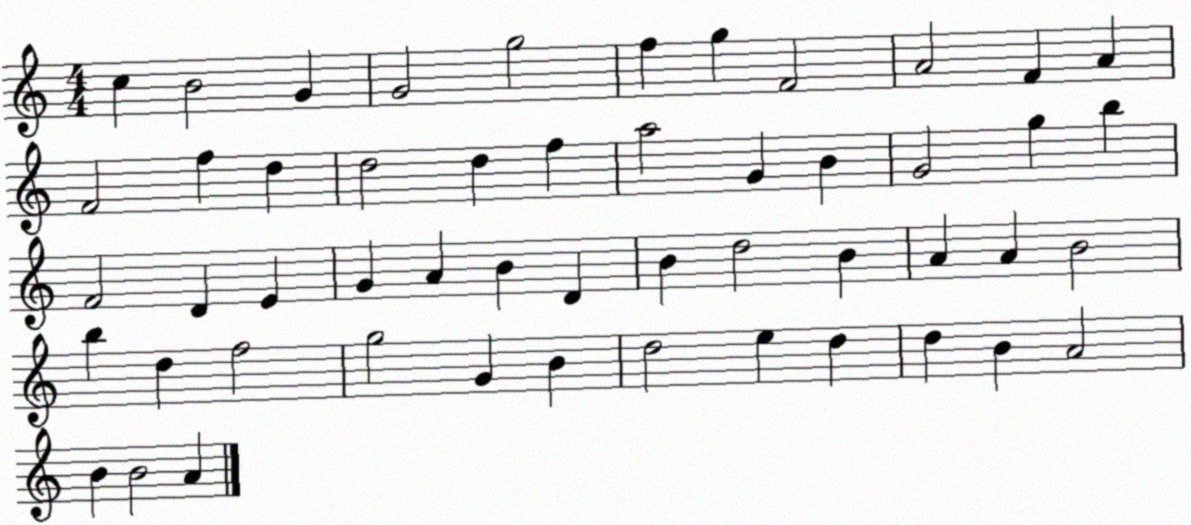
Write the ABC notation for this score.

X:1
T:
M:4/4
L:1/8
K:C
c2 B4 G2 | G4 g4 | f2 g2 F4 | A4 F2 A2 |
F4 f2 d2 | d4 d2 f2 | a4 G2 B2 | G4 g2 b2 |
F4 D2 E2 | G2 A2 B2 D2 | B2 d4 B2 | A2 A2 B4 |
b2 d2 f4 | g4 G2 B2 | d4 e2 d2 | d2 B2 A4 |
B2 B4 A2 |]